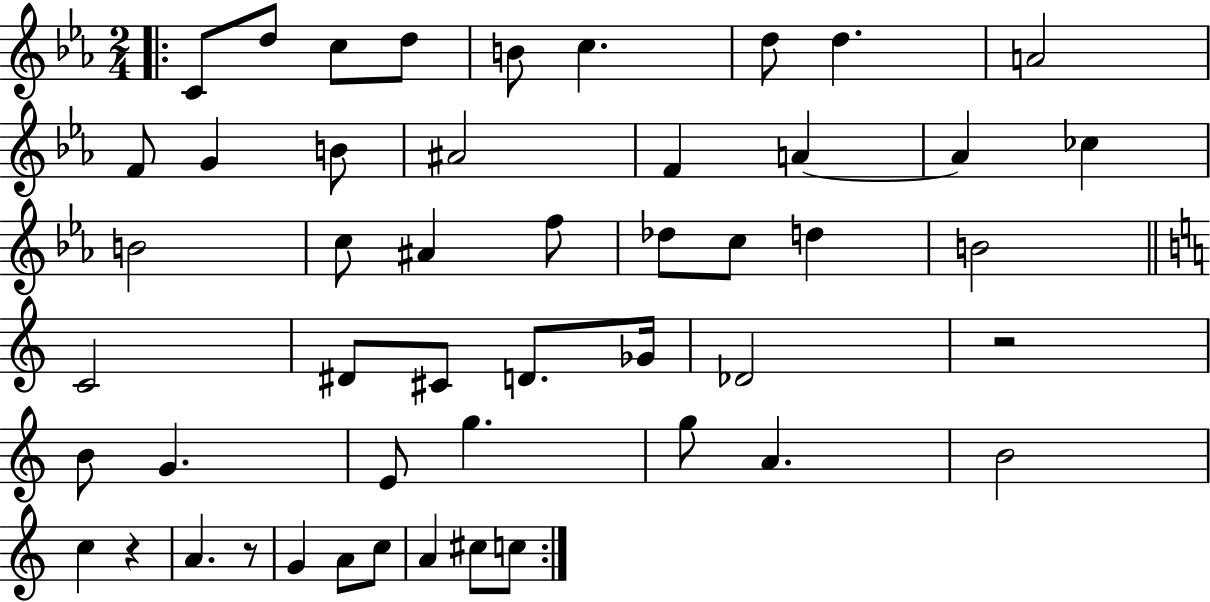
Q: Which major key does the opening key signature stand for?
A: Eb major